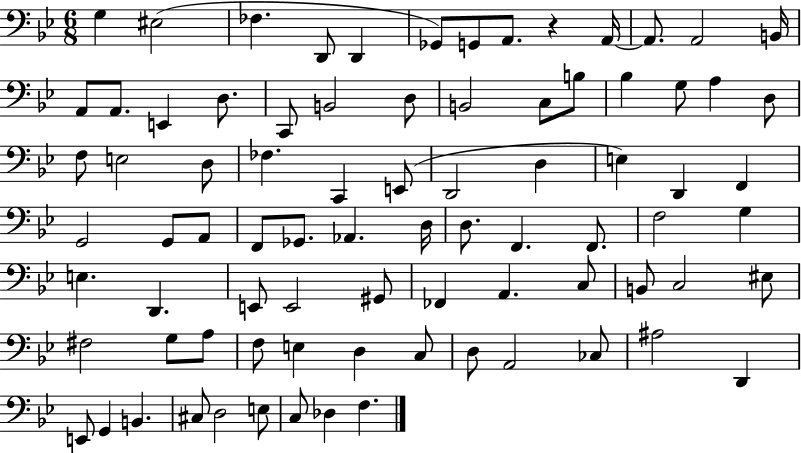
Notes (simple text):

G3/q E#3/h Fb3/q. D2/e D2/q Gb2/e G2/e A2/e. R/q A2/s A2/e. A2/h B2/s A2/e A2/e. E2/q D3/e. C2/e B2/h D3/e B2/h C3/e B3/e Bb3/q G3/e A3/q D3/e F3/e E3/h D3/e Fb3/q. C2/q E2/e D2/h D3/q E3/q D2/q F2/q G2/h G2/e A2/e F2/e Gb2/e. Ab2/q. D3/s D3/e. F2/q. F2/e. F3/h G3/q E3/q. D2/q. E2/e E2/h G#2/e Fb2/q A2/q. C3/e B2/e C3/h E#3/e F#3/h G3/e A3/e F3/e E3/q D3/q C3/e D3/e A2/h Cb3/e A#3/h D2/q E2/e G2/q B2/q. C#3/e D3/h E3/e C3/e Db3/q F3/q.